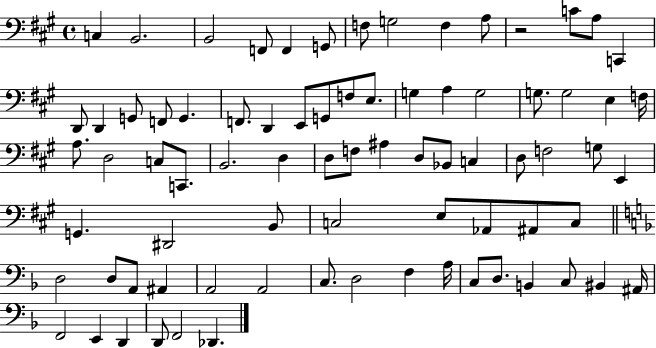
X:1
T:
M:C
L:1/8
K:A clef=bass
=C,2 B,,6 | B,,4 =F,, =F,,2 =G,, | =F, =G,4 =F,2 A, | z4 =C A, =C,,2 |
D,, D,,2 =G,, =F,, =G,,3 | =F,,3/2 D,,2 E,, =G,, =F, E,3/2 | =G,2 A,2 =G,4 | =G,3/2 =G,4 E,2 =F,/2 |
A,3/2 D,4 =C, =C,,3/2 | B,,6 D,2 | D, =F, ^A,2 D, _B,, =C,2 | D, =F,4 =G, E,,2 |
=G,,3 ^D,,4 B,, | =C,4 E, _A,, ^A,, =C, ||
K:F clef=bass
D,4 D, A,, ^A,,2 | A,,4 A,,4 | C,3/2 D,4 F,2 A,/2 | C, D,3/2 =B,,2 C, ^B,,2 ^A,,/2 |
F,,4 E,,2 D,,2 | D,, F,,4 _D,,3 |]